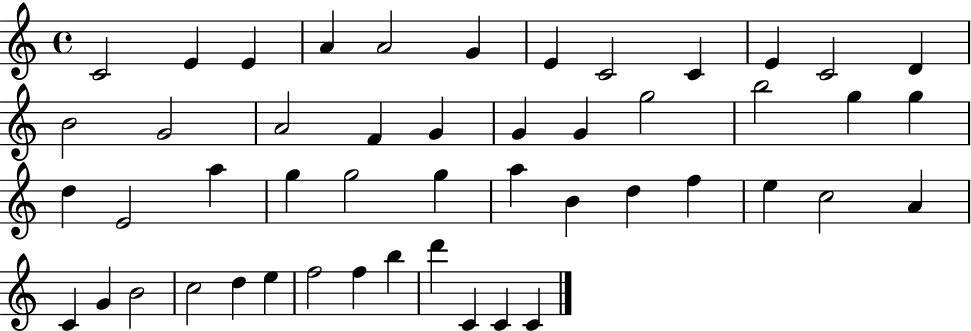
C4/h E4/q E4/q A4/q A4/h G4/q E4/q C4/h C4/q E4/q C4/h D4/q B4/h G4/h A4/h F4/q G4/q G4/q G4/q G5/h B5/h G5/q G5/q D5/q E4/h A5/q G5/q G5/h G5/q A5/q B4/q D5/q F5/q E5/q C5/h A4/q C4/q G4/q B4/h C5/h D5/q E5/q F5/h F5/q B5/q D6/q C4/q C4/q C4/q